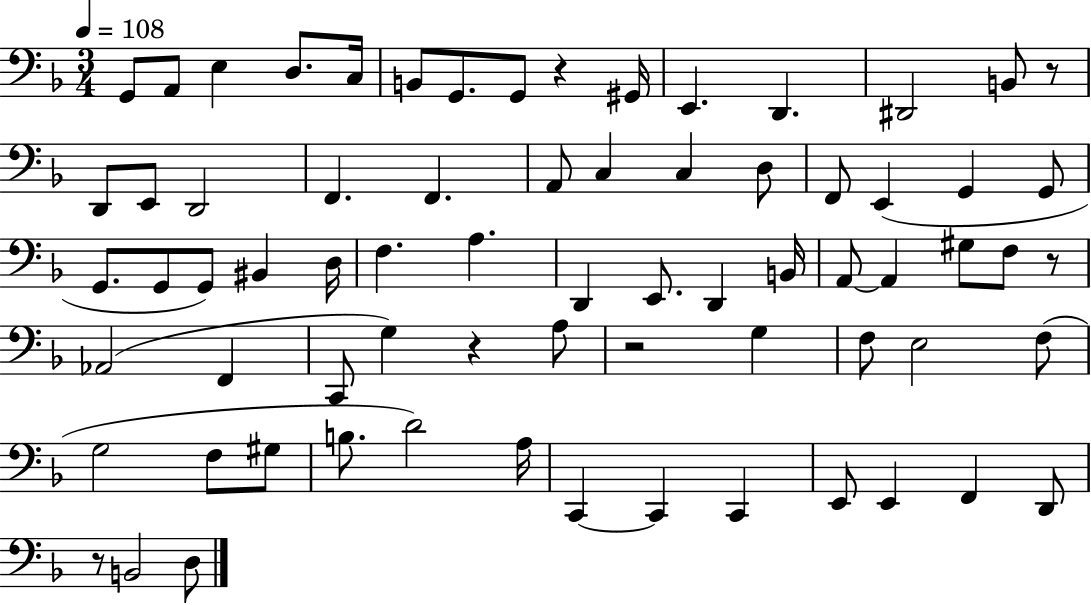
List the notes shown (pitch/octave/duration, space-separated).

G2/e A2/e E3/q D3/e. C3/s B2/e G2/e. G2/e R/q G#2/s E2/q. D2/q. D#2/h B2/e R/e D2/e E2/e D2/h F2/q. F2/q. A2/e C3/q C3/q D3/e F2/e E2/q G2/q G2/e G2/e. G2/e G2/e B#2/q D3/s F3/q. A3/q. D2/q E2/e. D2/q B2/s A2/e A2/q G#3/e F3/e R/e Ab2/h F2/q C2/e G3/q R/q A3/e R/h G3/q F3/e E3/h F3/e G3/h F3/e G#3/e B3/e. D4/h A3/s C2/q C2/q C2/q E2/e E2/q F2/q D2/e R/e B2/h D3/e